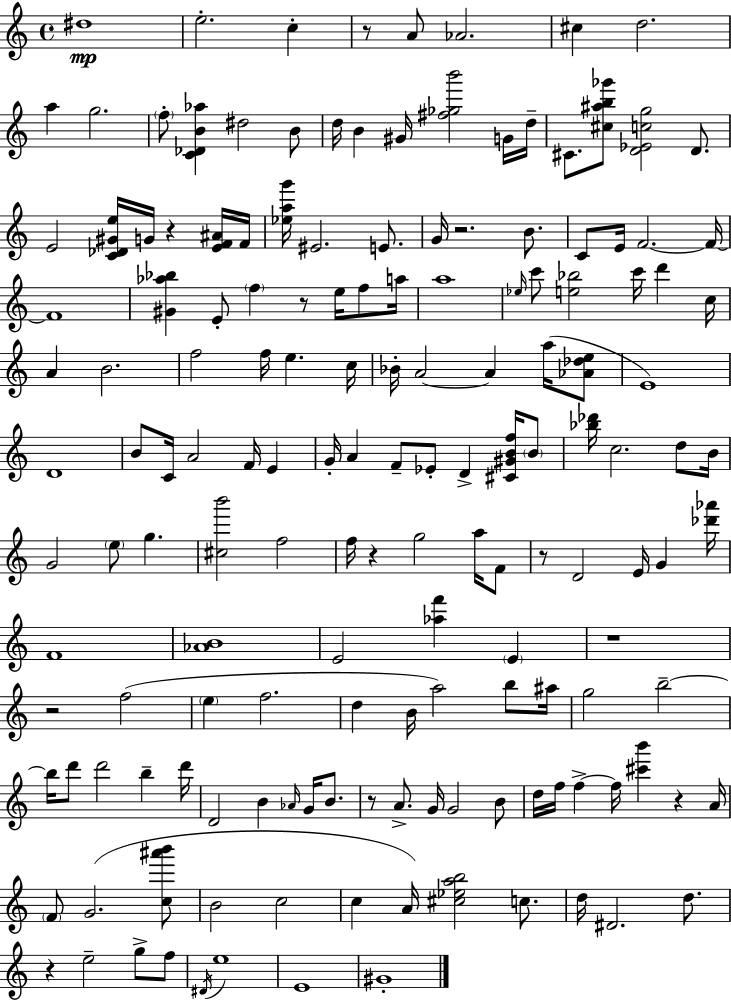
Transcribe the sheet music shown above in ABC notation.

X:1
T:
M:C
L:1/8
K:Am
!mp!^d8 | .e6 .c2 | z A _A6 | ^c2 d6 |
a2 g6 | .f [C_DB_a]2 ^d4 B | d/2 B2 ^G/2 [^f_gb']4 =G/2 !tenuto!d/2 | ^C3/2 [^c^ab_g'] [D_E=c=g]4 D3/2 |
E4 [C_D^Ge]/2 =G/2 z2 [EF^A]/2 F/2 | [_eag']/2 ^E6 =E3/2 | G/2 z6 B3/2 | C E/2 F6- F/2- |
F8 | [^G_a_b]2 .E f2 z e/2 f =a/2 | a8 | {_e/2} c' [=e_b]4 c'/2 d'2 c/2 |
A2 B6 | f4 f/2 e3 c/2 | ._B/2 A4- A2 (a/2 [_A_de] | E8) |
D8 | B C/2 A4 F/2 E2 | .G/2 A2 !tenuto!F ._E !accent!D2 [^C^GBf]/2 B | [_b_d']/2 c6 =d =B/2 |
G4 e g3 | [^cb']4 f4 | f/2 z2 g4 a/2 F | z D4 E/2 G2 [_d'_a']/2 |
F8 | [_AB]8 | E4 [_af']2 E2 | z8 |
z4 (f4 | e2 f6 | d2 B/2 a4) b ^a/2 | g4 !tenuto!b4- |
b/2 d' d'4 !tenuto!b2 d'/2 | D4 B2 {_A/2} G/2 B3/2 | z !accent!A3/2 G/2 G4 B | d/2 f/2 !accent!f2- f/2 [^c'b']2 z2 A/2 |
F (G6 [c^a'b'] | B4 c4 | c2 A/2) [^c_eab]4 =c3/2 | d/2 ^D6 =d3/2 |
z2 !tenuto!e4 !accent!g f | {/^D/2} e8 | E8 | .^G8 |]